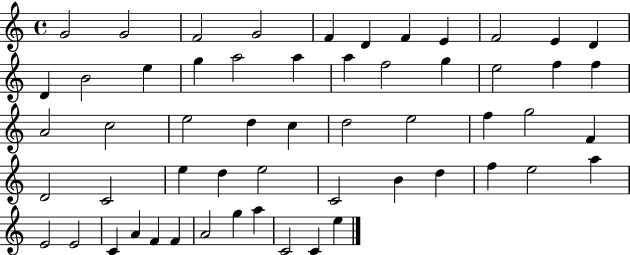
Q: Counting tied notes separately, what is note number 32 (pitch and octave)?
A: G5